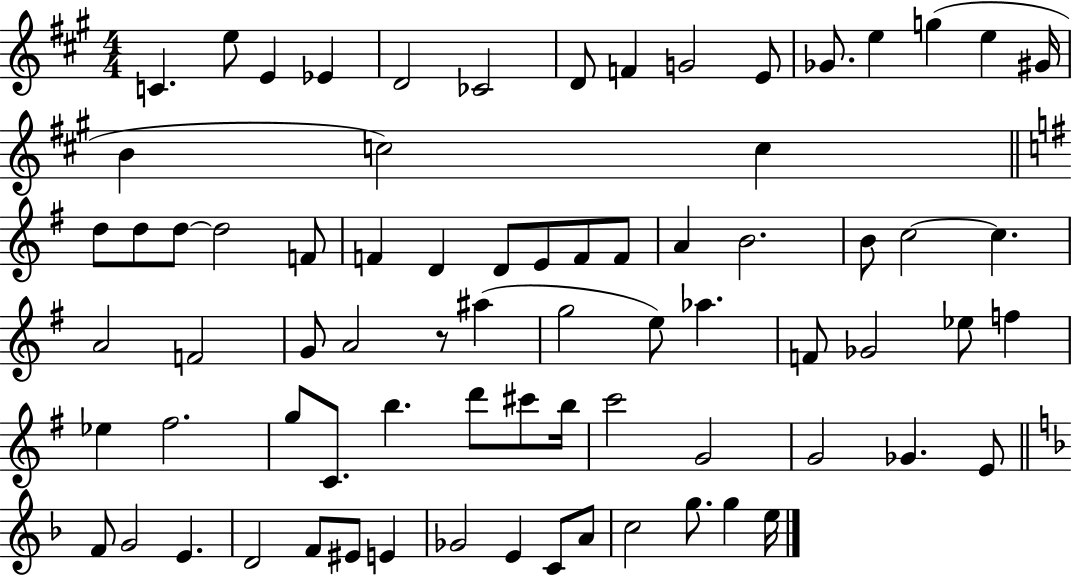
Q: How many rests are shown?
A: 1